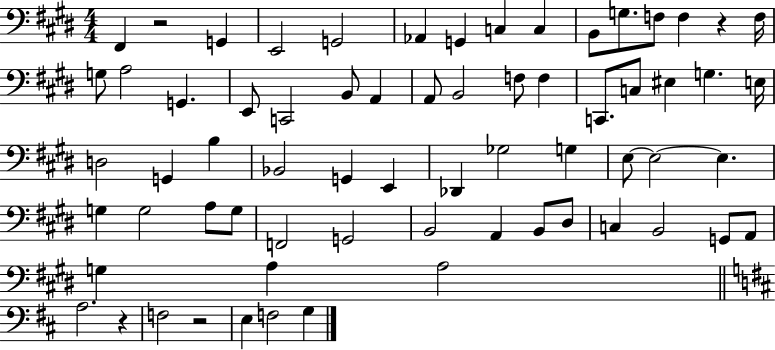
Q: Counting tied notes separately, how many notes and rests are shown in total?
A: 67